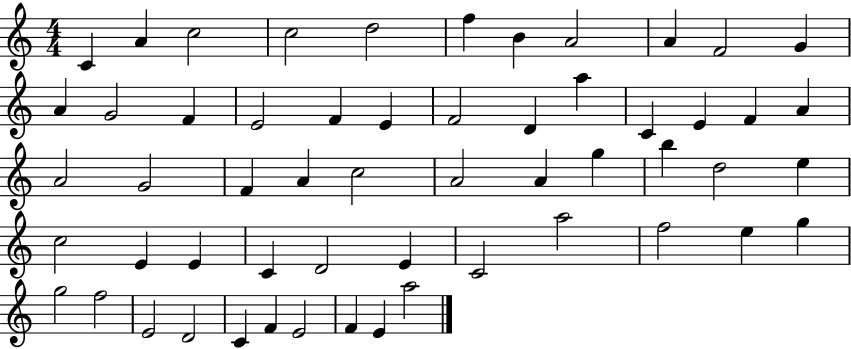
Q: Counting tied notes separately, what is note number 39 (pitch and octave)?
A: C4